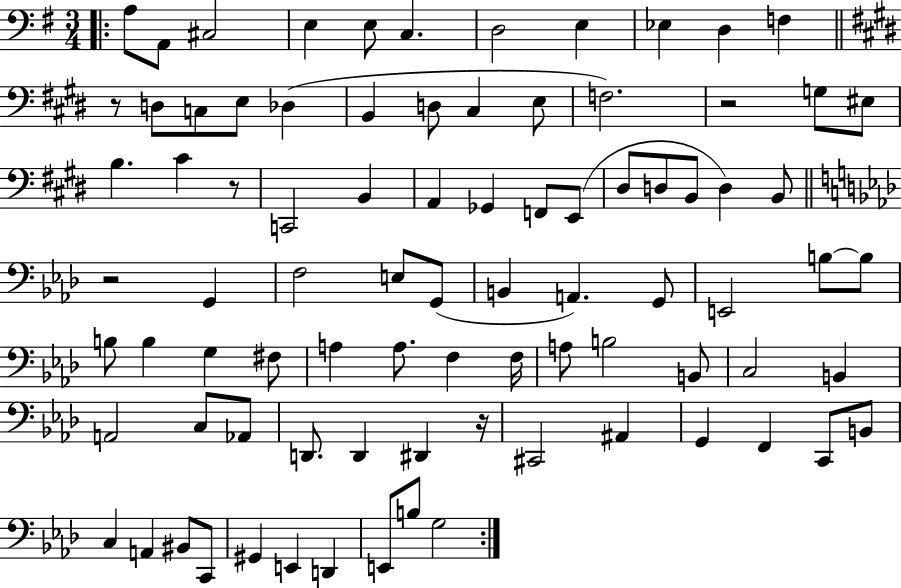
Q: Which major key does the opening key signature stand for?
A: G major